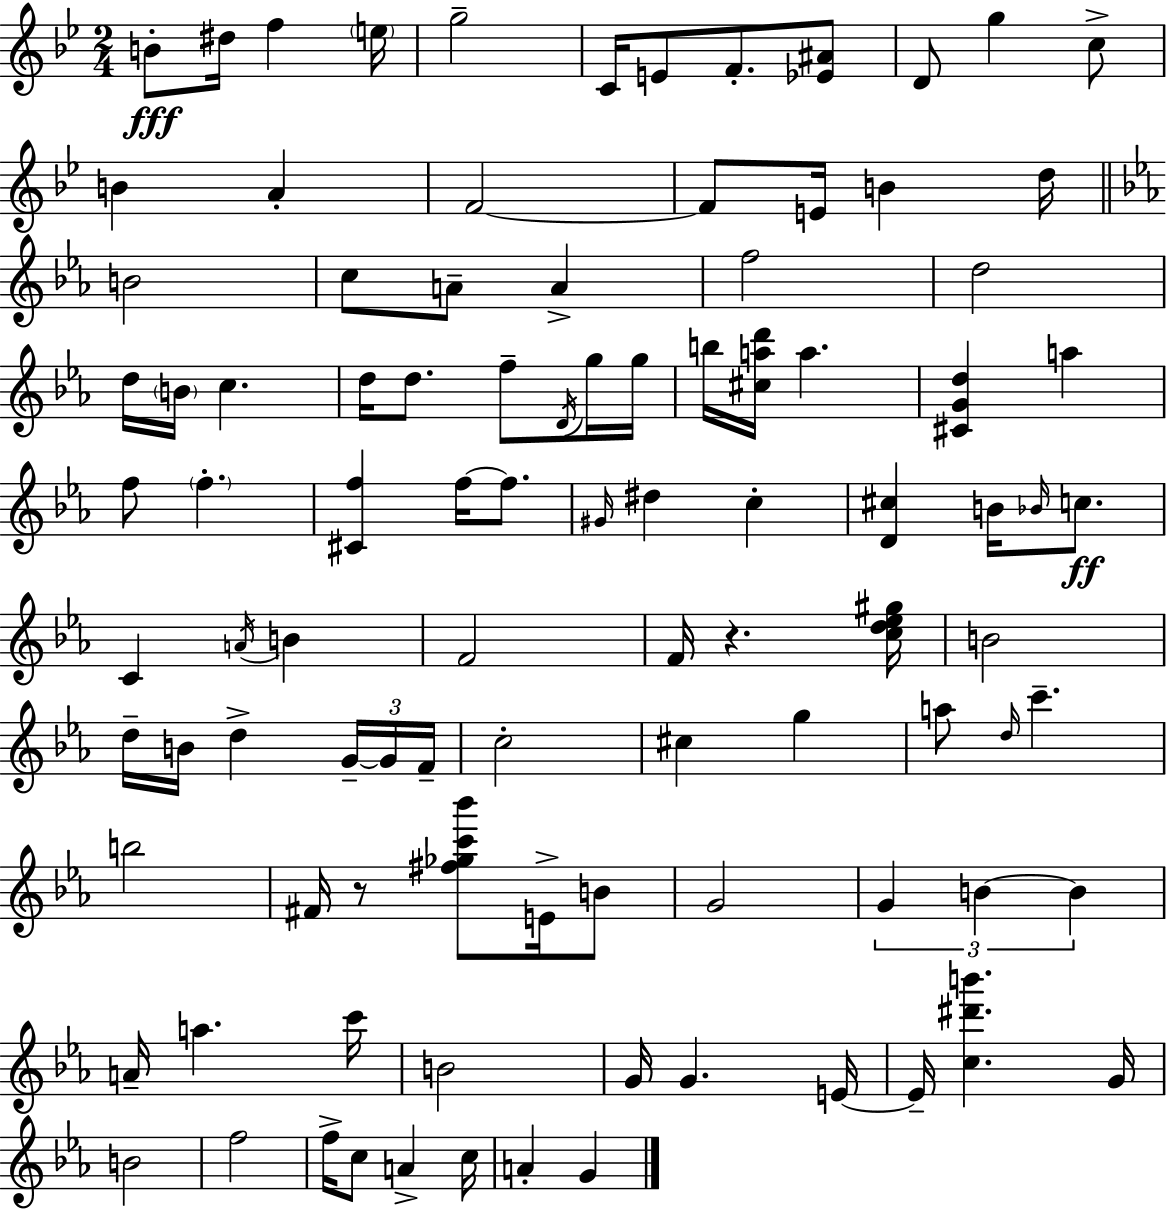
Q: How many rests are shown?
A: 2